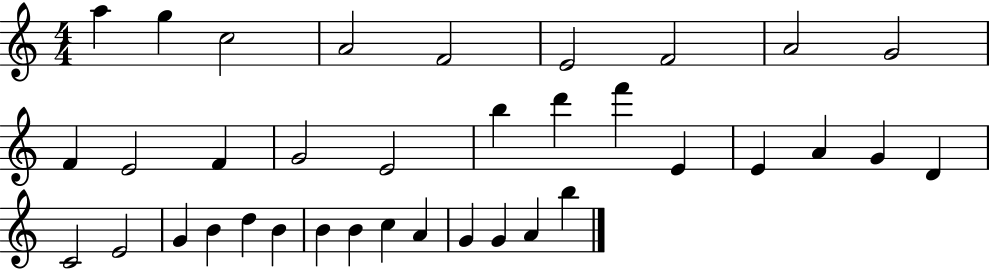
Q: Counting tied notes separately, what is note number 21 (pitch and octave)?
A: G4